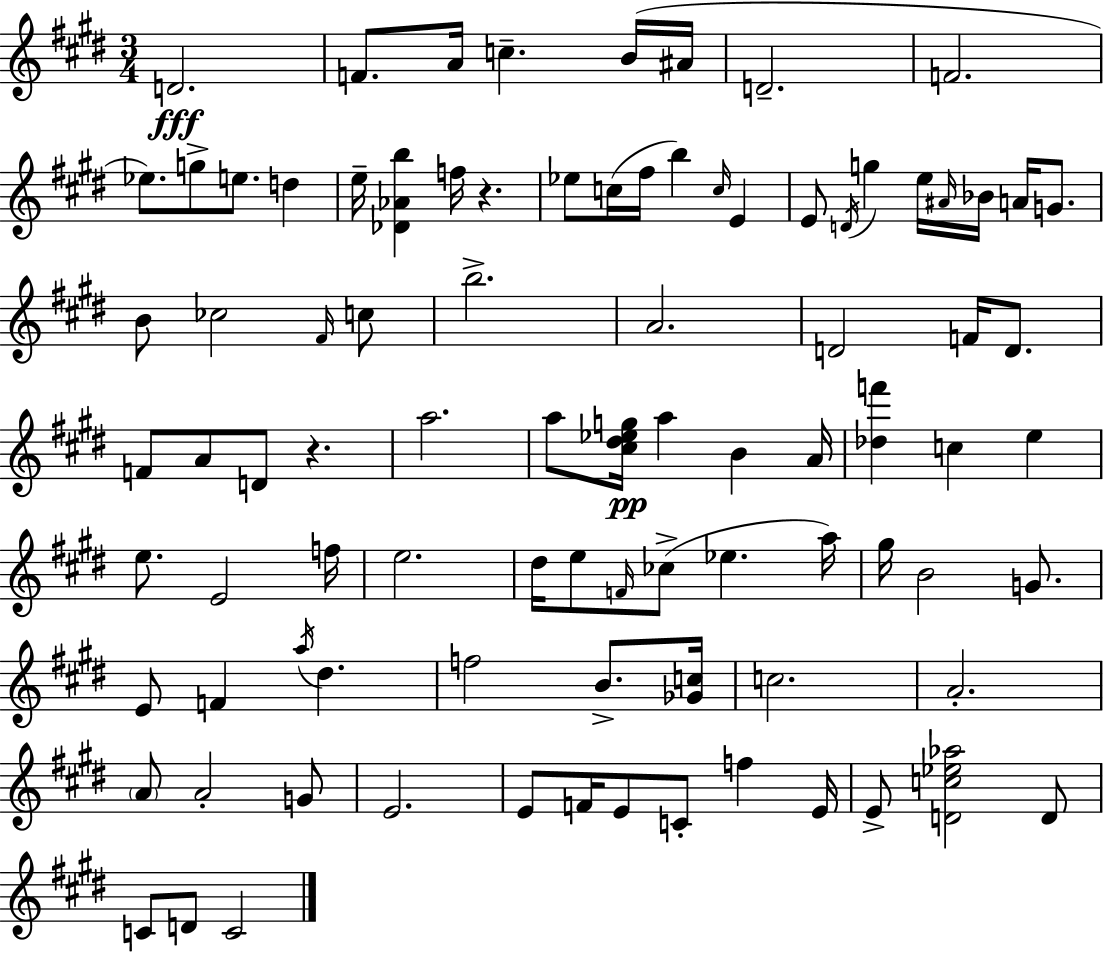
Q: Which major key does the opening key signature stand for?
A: E major